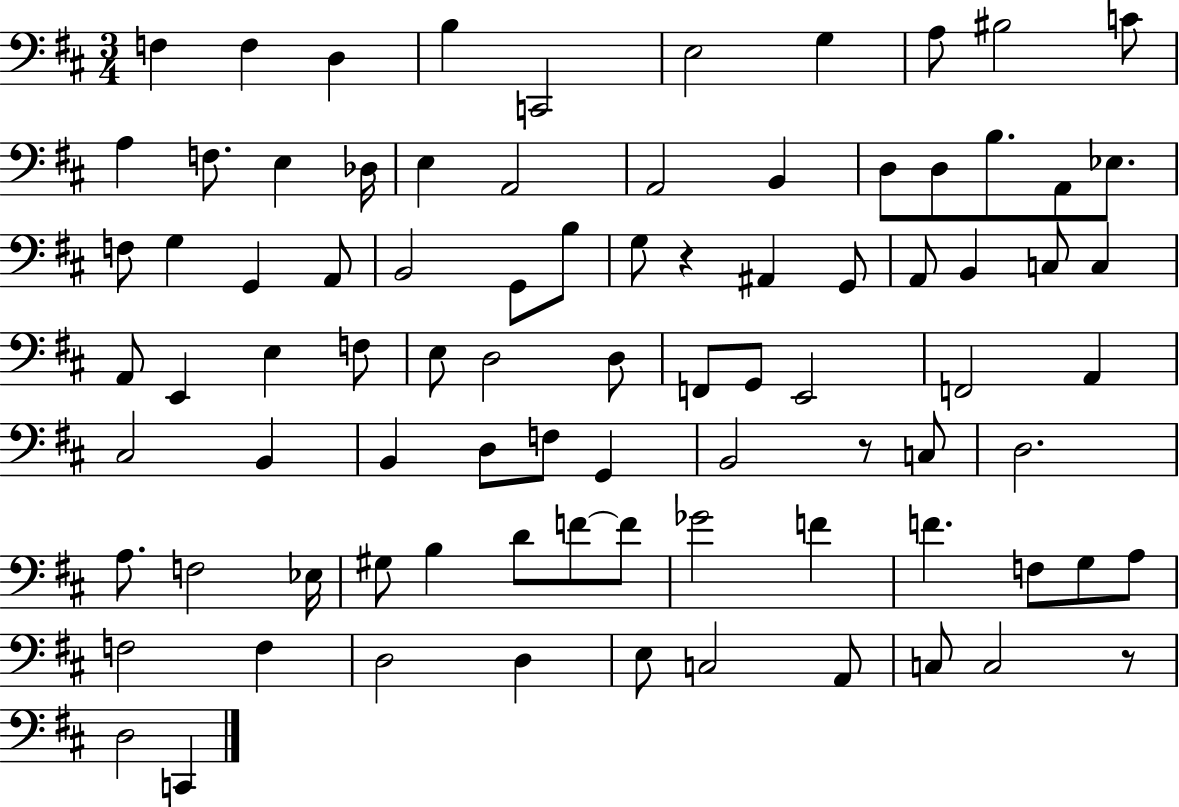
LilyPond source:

{
  \clef bass
  \numericTimeSignature
  \time 3/4
  \key d \major
  f4 f4 d4 | b4 c,2 | e2 g4 | a8 bis2 c'8 | \break a4 f8. e4 des16 | e4 a,2 | a,2 b,4 | d8 d8 b8. a,8 ees8. | \break f8 g4 g,4 a,8 | b,2 g,8 b8 | g8 r4 ais,4 g,8 | a,8 b,4 c8 c4 | \break a,8 e,4 e4 f8 | e8 d2 d8 | f,8 g,8 e,2 | f,2 a,4 | \break cis2 b,4 | b,4 d8 f8 g,4 | b,2 r8 c8 | d2. | \break a8. f2 ees16 | gis8 b4 d'8 f'8~ f'8 | ges'2 f'4 | f'4. f8 g8 a8 | \break f2 f4 | d2 d4 | e8 c2 a,8 | c8 c2 r8 | \break d2 c,4 | \bar "|."
}